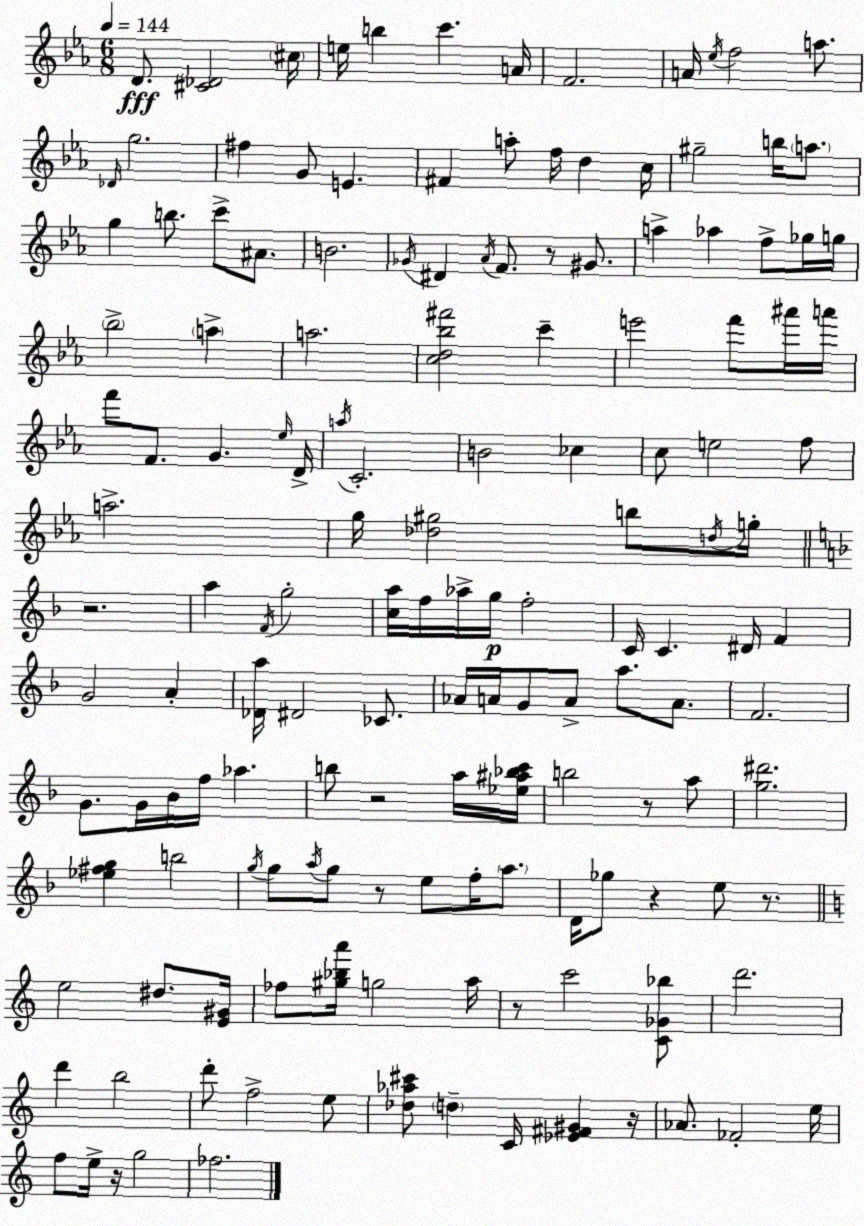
X:1
T:
M:6/8
L:1/8
Q:1/4=144
K:Cm
!fff!D3/2 [^C_D]4 ^c/2 | =e/2 =b2 c'3 =A/2 | F6 | =A/2 {/e/2} f4 =a3/2 |
{_D/2} g6 | ^f2 G =E3 | ^F2 .=a =f/2 d2 c/2 | !tenuto!^g4 =b/2 =a3/2 |
g2 =b3/2 !accent!c' ^A3/2 | =B6 | {/_G/2} ^D2 {/A/2} F3/2 z ^G3/2 | !accent!=a2 _a2 !accent!f _g/2 =g/2 |
!accent!b4 !accent!=a2 | =a6 | [cdb^f']4 !tenuto!c'2 | =e'4 f' ^a'/2 =a'/2 |
f' F3/2 G3 {e/2} !accent!D/2 | {/=a/2} .C6 | =B4 _c2 | c =e4 f |
!accent!=a6 | g/2 [_d^g]4 =b {/=d/2} .=g/2 ||
K:F
z6 | a2 {/F/2} .g4 | [ca]/2 f/2 !accent!_a/2 !p!g/2 .f4 | C/2 C3 ^D/2 F2 |
G4 .A2 | [_Da]/2 ^D4 _C3/2 | _A/2 =A/2 G !accent!=A =a3/2 =A3/2 | F6 |
G3/2 G/2 B/2 f/2 _a3 | =b z4 a/2 [_e^a_bc']/2 | =b4 z a | [g^d']6 |
[_e^fg]2 =b4 | {/g/2} g {/a/2} g z e .f/2 a3/2 | D/2 _g z2 e z3/2 ||
K:Am
e4 ^d3/2 [E^G]/2 | _f [^g_ba']/2 =g4 a/2 | z c'4 [C_G_b] | d'6 |
d'2 b4 | .d' !accent!f4 e | [_d_a^c'] !tenuto!=d2 =C/2 [_E^F^G]2 z/2 | _A3/2 ._F4 e/2 |
f !accent!e/2 z/2 g4 | _f6 |]